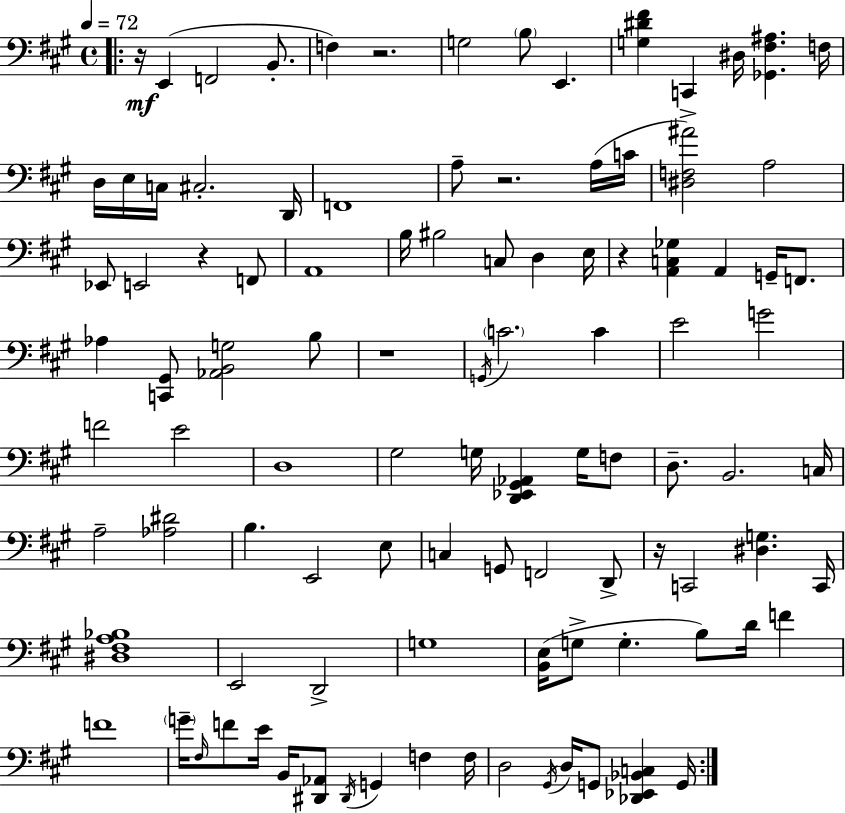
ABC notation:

X:1
T:
M:C
L:1/8
Q:1/4=72
K:A clef=bass
|: !mf!z/2 (E,,2 =F,,4 .B,,3/2 | =F,2) z6 | =G,4 B, E,,3 | [=G,^DF]2 !accent!=C,,2 ^D,/2 [_G,,F,^A,]3 =F,/2 |
D,/2 E,/2 =C,/2 .^C,6 D,,/2 | =F,,8 | !tenuto!A, z6 (A,/2 =C/2 | [^D,=F,^A]4) =A,4 |
_E,, =E,,4 z2 =F,, | A,,8 | B,/2 ^B,4 =C, D,2 E,/2 | z2 [A,,=C,_G,]2 A,,2 !tenuto!=G,,/2 =F,,3/2 |
_A,2 [=C,,G,,] [_A,,B,,=G,]4 B, | z8 | {/=G,,/2} =C6 =C2 | E4 =G4 |
=F4 E4 | D,8 | G,4 =G,/2 [D,,_E,,^G,,_A,,]2 =G,/2 =F, | !tenuto!D,3/2 B,,6 =C,/2 |
!tenuto!A,4 [_A,^D]4 | B,3 E,,4 E, | =C,2 =G,, =F,,4 !accent!D,, | z/2 =C,,4 [^D,=G,]3 =C,,/2 |
[^D,F,A,_B,]8 | E,,4 !accent!D,,4 | =G,8 | ([B,,E,]/2 !accent!=G, .=G,3 B,) D/2 =F2 |
=F8 | !tenuto!=G/2 {F,/2} =F E/2 B,,/2 [^D,,_A,,] {/^D,,/2} =G,,2 =F,2 =F,/2 | D,4 {/G,,/2} D,/2 =G,, [_D,,_E,,_B,,=C,]2 =G,,/2 :|